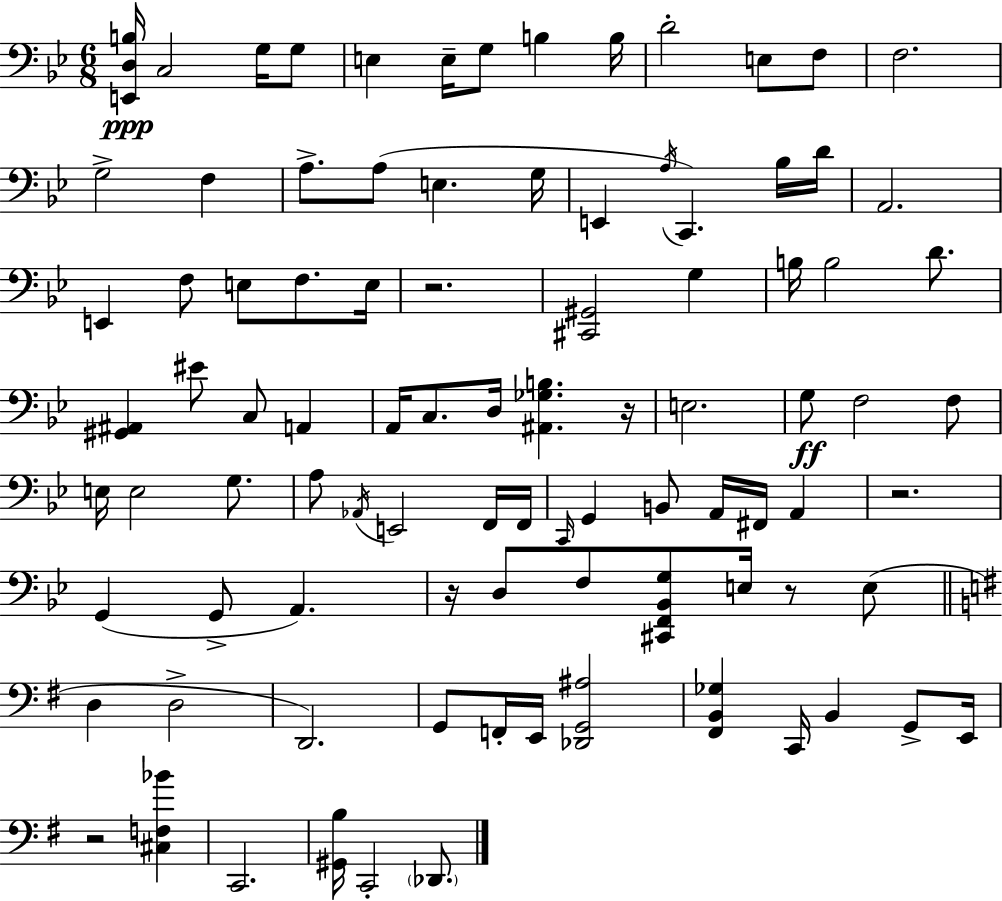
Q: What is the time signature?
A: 6/8